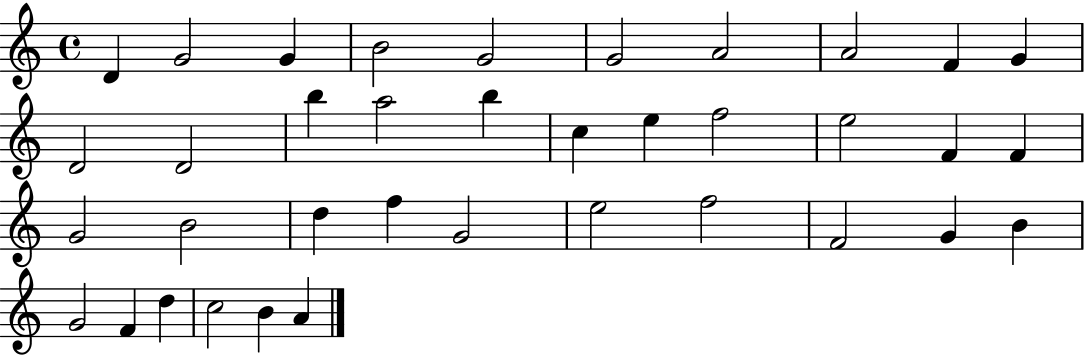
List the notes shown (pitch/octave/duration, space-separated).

D4/q G4/h G4/q B4/h G4/h G4/h A4/h A4/h F4/q G4/q D4/h D4/h B5/q A5/h B5/q C5/q E5/q F5/h E5/h F4/q F4/q G4/h B4/h D5/q F5/q G4/h E5/h F5/h F4/h G4/q B4/q G4/h F4/q D5/q C5/h B4/q A4/q